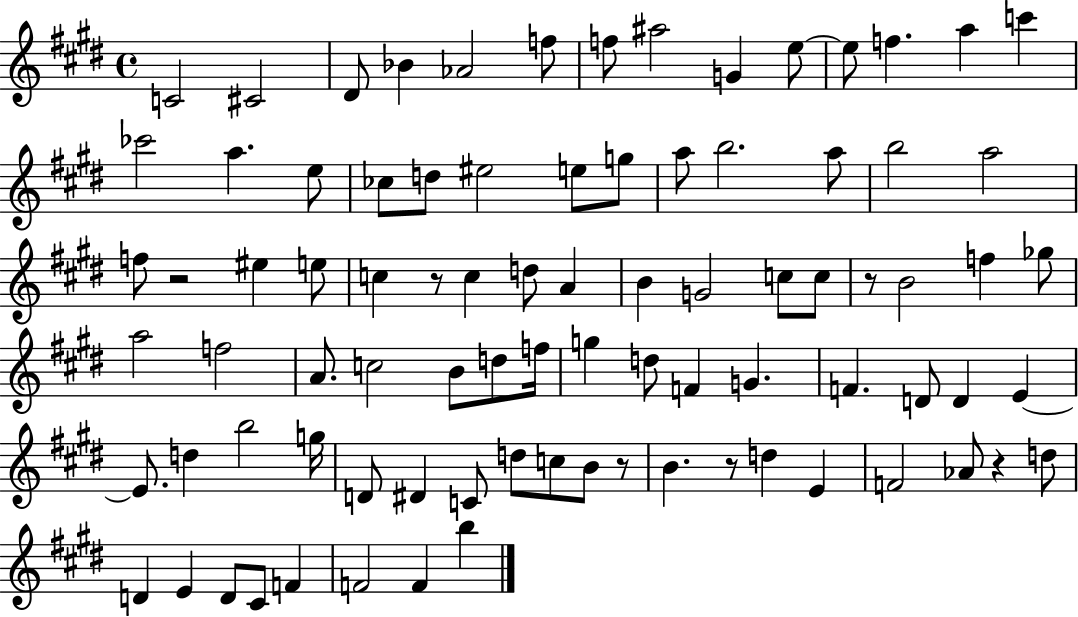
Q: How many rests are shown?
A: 6